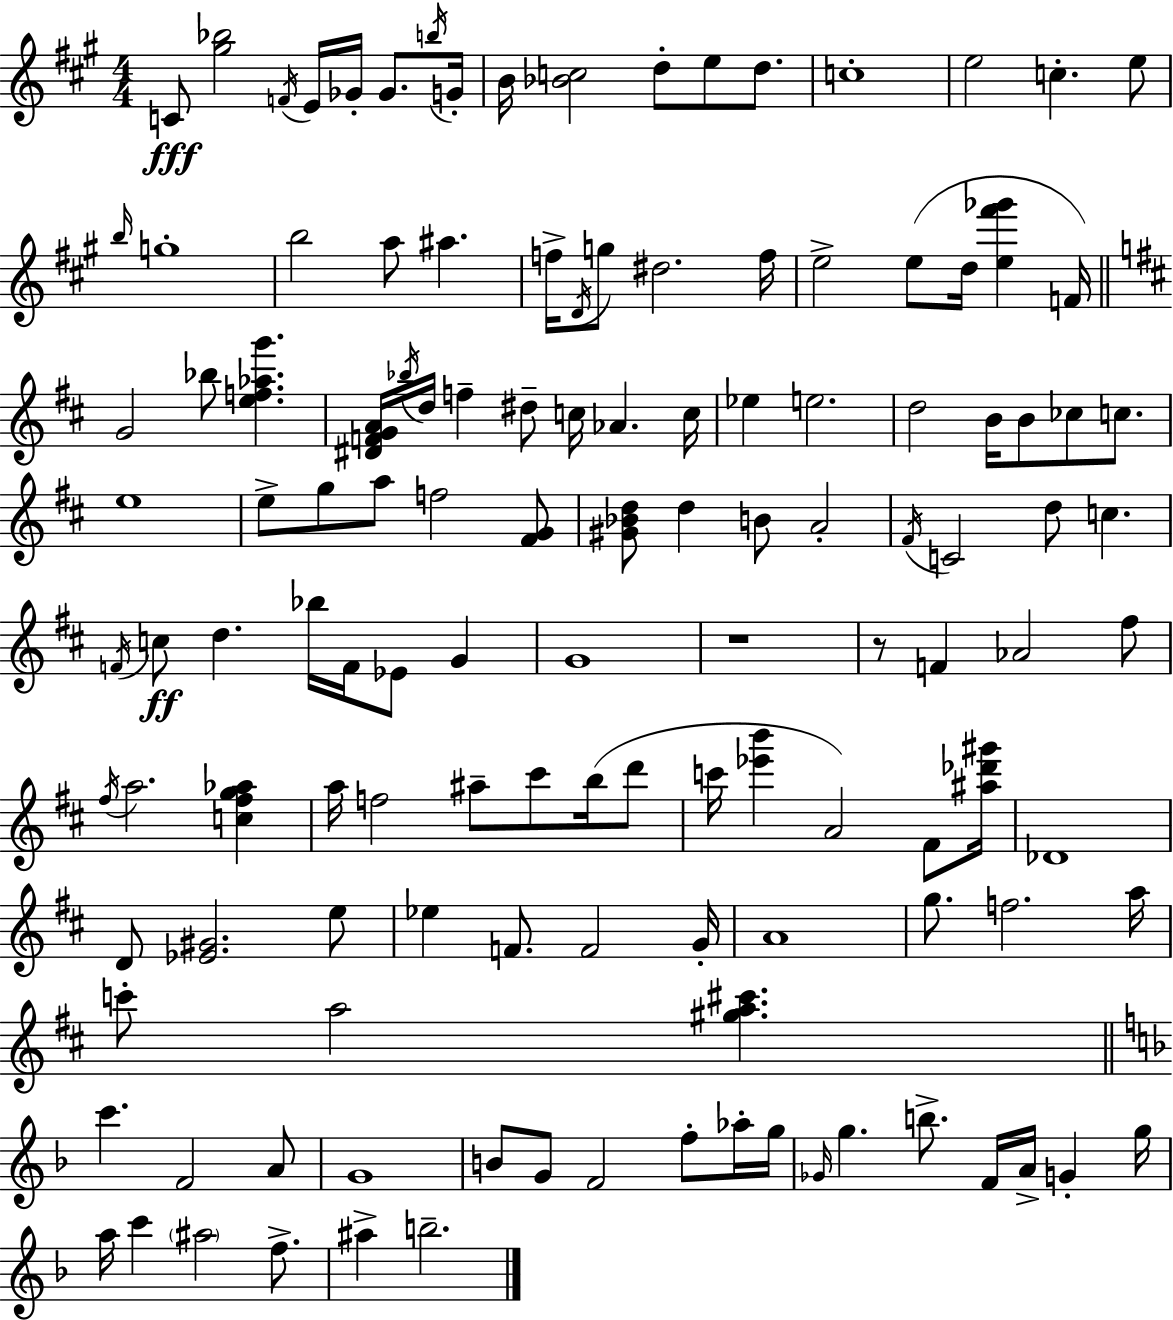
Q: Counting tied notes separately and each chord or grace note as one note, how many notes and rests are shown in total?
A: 129